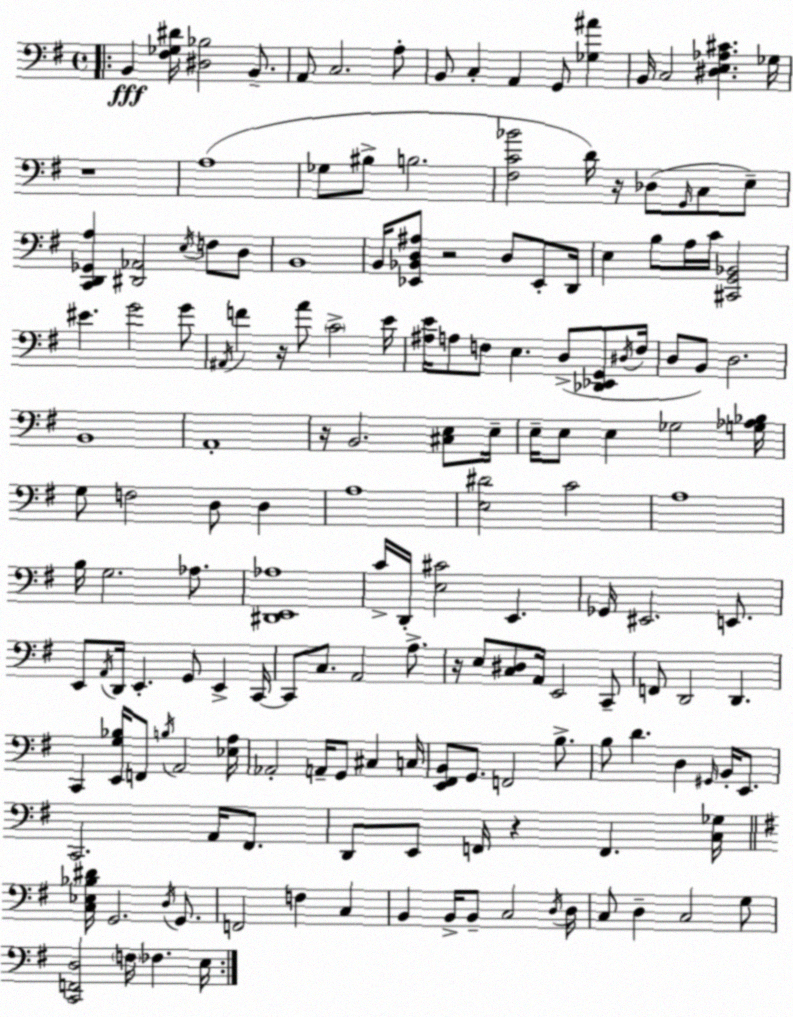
X:1
T:
M:C
L:1/8
K:Em clef=bass
|: !fff!B,,2 [F,_G,^D]/2 [^D,_B,]4 !tenuto!=B,,3/2 | A,, C,6 .A, | B,, .C,2 A,,2 G,, [_G,^A]2 | B,,/2 C,4 [^D,E,_A,^C]3 _G,/2 |
z8 | (A,8 | _G, !accent!^B, =B,6 | [F,C_B]4 D/2) z/2 (_D, {G,,/2} C, !tenuto!E,) |
[C,,D,,_G,,A,]2 [^D,,_A,,]4 {/E,/2} =F, =D, | B,,8 | B,,/2 [_E,,_B,,D,^A,] z4 D, ._E,, D,,/2 | E,2 B, A,/2 C/2 [^C,,G,,_B,,]4 |
^E3 G4 G | {/^A,,/2} =F2 z/2 =A !accent!C4 E/2 | [^A,E]/2 =A, =F, E,3 (!accent!D, [_D,,_E,,G,,] {/^D,/2} =F,/2 | D, B,,) D,6 |
B,,8 | .A,,8 | z/2 B,,6 [^C,E,] !tenuto!E,/2 | !tenuto!E,/2 E, E,2 _G,4 [=G,_A,_B,]/2 |
G, =F,4 D, D,2 | A,8 | [E,^D]4 C4 | A,8 |
B,/2 G,6 _A,3/2 | [^D,,E,,_A,]8 | !accent!C/2 .D,,/2 [E,^C]4 E,,3 | _G,,/2 ^E,,6 =E,,3/2 |
E,, {/A,,/2} D,,/2 .E,,3 G,, !accent!E,,2 C,,/2- | C,, C,3/2 A,,4 !accent!A,3/2 | z/2 E, [C,^D,] A,,/2 E,,4 !tenuto!C,, | =F,, D,,4 D,,3 |
C,,2 [E,,G,_B,]/2 =F,, {/=B,/2} A,,4 [_E,A,]/2 | ._A,,4 !tenuto!=A,,/2 G,, ^C,2 =C,/2 | [E,,F,,B,,] G,,3/2 =F,,4 !accent!B,3/2 | B, D3 D,2 {^G,,/2} .B,,/2 E,,3/2 |
C,,6 A,,/2 F,,3/2 | D,, E,, =F,,/2 z2 =F,,3 [C,_G,]/2 ||
K:G clef=bass
[C,_E,_B,^D]/2 G,,6 {/=D,/2} G,,3/2 | =F,,4 =F,2 C,2 | B,,2 !accent!B,,/2 !tenuto!B,, C,4 {/D,/2} D,/2 | C, !tenuto!D,2 C,4 G, |
[C,,=F,,D,]4 =F,/2 _F,3 E,/2 :|